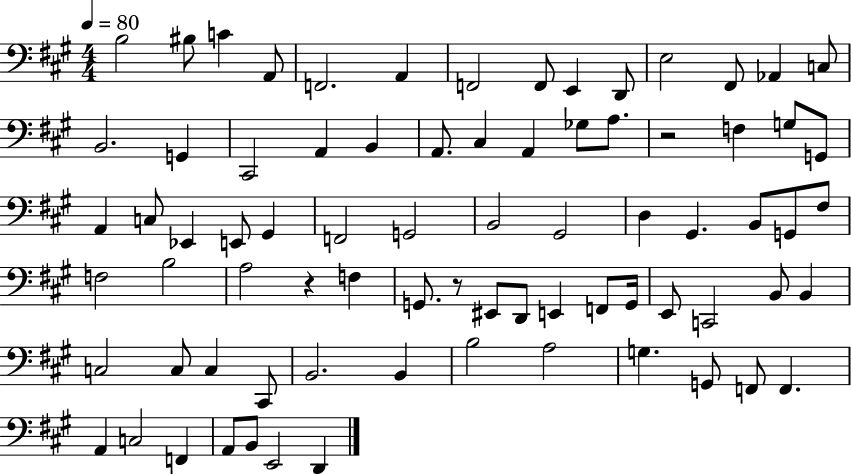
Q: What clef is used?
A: bass